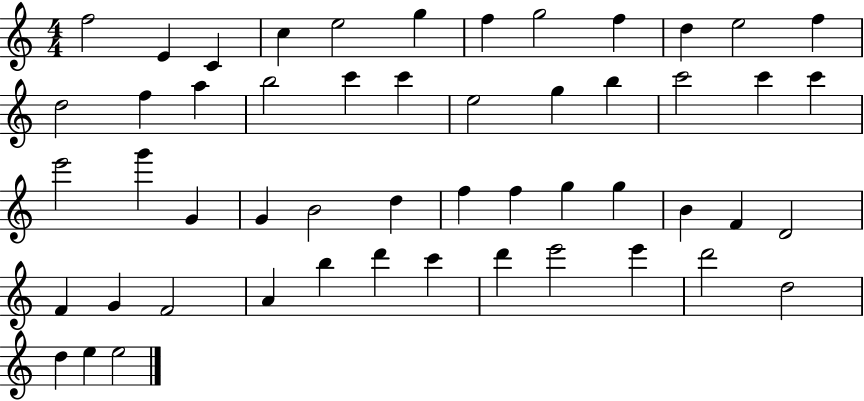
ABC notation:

X:1
T:
M:4/4
L:1/8
K:C
f4 E2 C2 | c2 e4 g2 | f2 g4 f2 | d2 e4 f2 |
d4 f2 a2 | b4 c'2 c'2 | e4 g2 b2 | c'4 c'2 c'2 |
e'4 g'2 G2 | G2 B4 d2 | f2 f2 g2 g2 | B2 F2 D4 |
F2 G2 F4 | A2 b2 d'2 c'2 | d'2 e'4 e'2 | d'4 d4 |
d2 e2 e4 |]